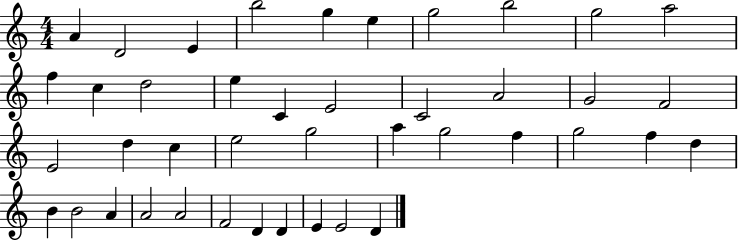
{
  \clef treble
  \numericTimeSignature
  \time 4/4
  \key c \major
  a'4 d'2 e'4 | b''2 g''4 e''4 | g''2 b''2 | g''2 a''2 | \break f''4 c''4 d''2 | e''4 c'4 e'2 | c'2 a'2 | g'2 f'2 | \break e'2 d''4 c''4 | e''2 g''2 | a''4 g''2 f''4 | g''2 f''4 d''4 | \break b'4 b'2 a'4 | a'2 a'2 | f'2 d'4 d'4 | e'4 e'2 d'4 | \break \bar "|."
}